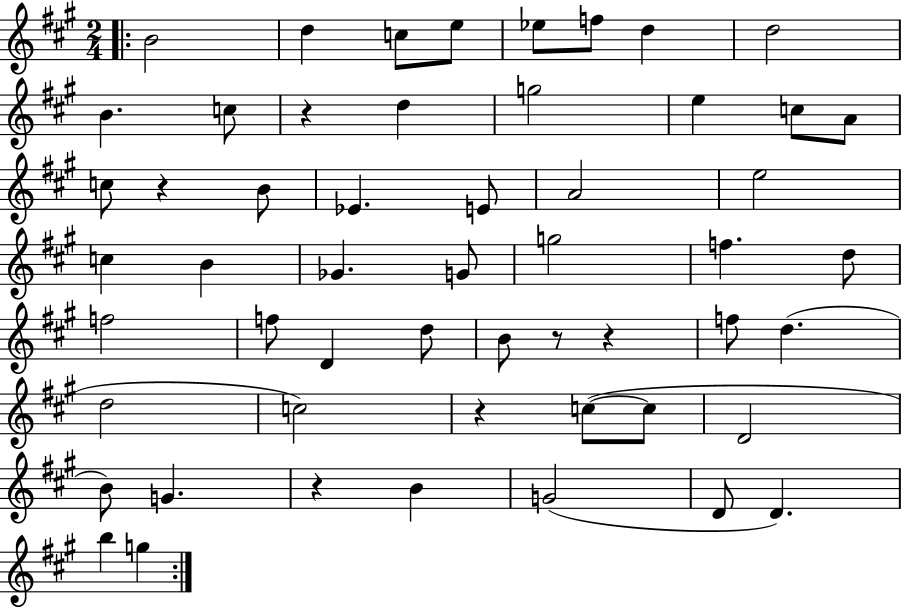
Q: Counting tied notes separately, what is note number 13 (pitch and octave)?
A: E5